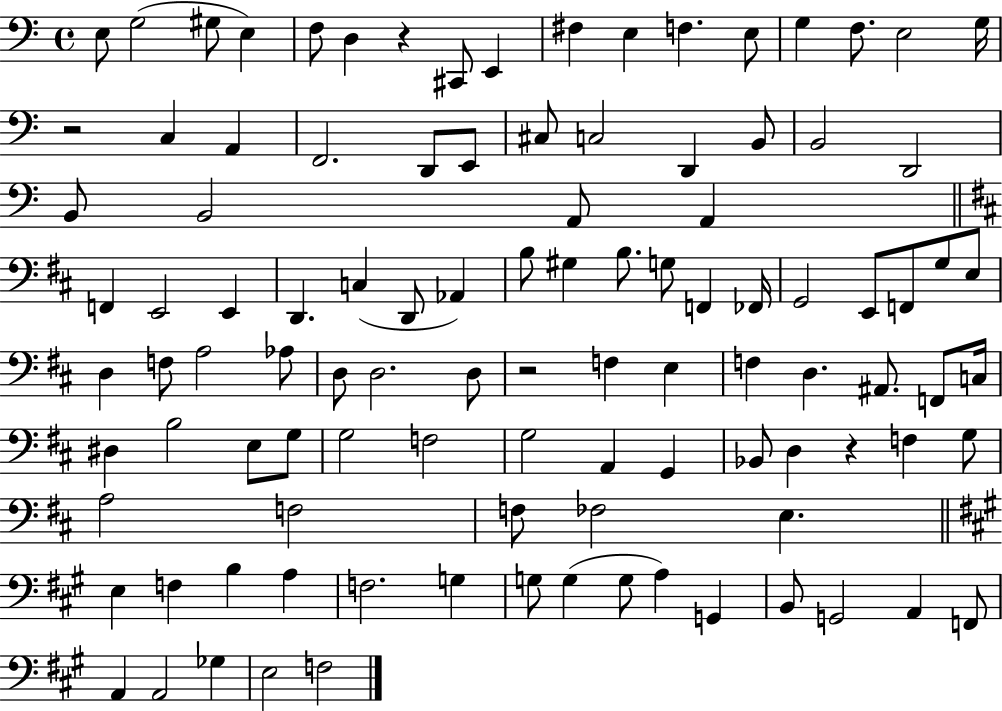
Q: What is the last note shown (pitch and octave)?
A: F3